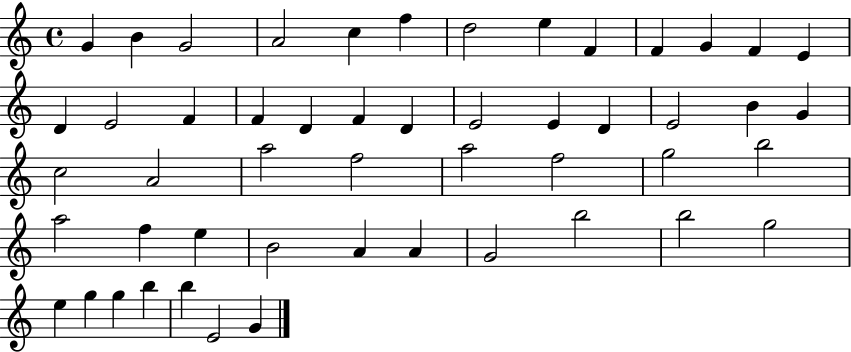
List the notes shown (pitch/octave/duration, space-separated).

G4/q B4/q G4/h A4/h C5/q F5/q D5/h E5/q F4/q F4/q G4/q F4/q E4/q D4/q E4/h F4/q F4/q D4/q F4/q D4/q E4/h E4/q D4/q E4/h B4/q G4/q C5/h A4/h A5/h F5/h A5/h F5/h G5/h B5/h A5/h F5/q E5/q B4/h A4/q A4/q G4/h B5/h B5/h G5/h E5/q G5/q G5/q B5/q B5/q E4/h G4/q